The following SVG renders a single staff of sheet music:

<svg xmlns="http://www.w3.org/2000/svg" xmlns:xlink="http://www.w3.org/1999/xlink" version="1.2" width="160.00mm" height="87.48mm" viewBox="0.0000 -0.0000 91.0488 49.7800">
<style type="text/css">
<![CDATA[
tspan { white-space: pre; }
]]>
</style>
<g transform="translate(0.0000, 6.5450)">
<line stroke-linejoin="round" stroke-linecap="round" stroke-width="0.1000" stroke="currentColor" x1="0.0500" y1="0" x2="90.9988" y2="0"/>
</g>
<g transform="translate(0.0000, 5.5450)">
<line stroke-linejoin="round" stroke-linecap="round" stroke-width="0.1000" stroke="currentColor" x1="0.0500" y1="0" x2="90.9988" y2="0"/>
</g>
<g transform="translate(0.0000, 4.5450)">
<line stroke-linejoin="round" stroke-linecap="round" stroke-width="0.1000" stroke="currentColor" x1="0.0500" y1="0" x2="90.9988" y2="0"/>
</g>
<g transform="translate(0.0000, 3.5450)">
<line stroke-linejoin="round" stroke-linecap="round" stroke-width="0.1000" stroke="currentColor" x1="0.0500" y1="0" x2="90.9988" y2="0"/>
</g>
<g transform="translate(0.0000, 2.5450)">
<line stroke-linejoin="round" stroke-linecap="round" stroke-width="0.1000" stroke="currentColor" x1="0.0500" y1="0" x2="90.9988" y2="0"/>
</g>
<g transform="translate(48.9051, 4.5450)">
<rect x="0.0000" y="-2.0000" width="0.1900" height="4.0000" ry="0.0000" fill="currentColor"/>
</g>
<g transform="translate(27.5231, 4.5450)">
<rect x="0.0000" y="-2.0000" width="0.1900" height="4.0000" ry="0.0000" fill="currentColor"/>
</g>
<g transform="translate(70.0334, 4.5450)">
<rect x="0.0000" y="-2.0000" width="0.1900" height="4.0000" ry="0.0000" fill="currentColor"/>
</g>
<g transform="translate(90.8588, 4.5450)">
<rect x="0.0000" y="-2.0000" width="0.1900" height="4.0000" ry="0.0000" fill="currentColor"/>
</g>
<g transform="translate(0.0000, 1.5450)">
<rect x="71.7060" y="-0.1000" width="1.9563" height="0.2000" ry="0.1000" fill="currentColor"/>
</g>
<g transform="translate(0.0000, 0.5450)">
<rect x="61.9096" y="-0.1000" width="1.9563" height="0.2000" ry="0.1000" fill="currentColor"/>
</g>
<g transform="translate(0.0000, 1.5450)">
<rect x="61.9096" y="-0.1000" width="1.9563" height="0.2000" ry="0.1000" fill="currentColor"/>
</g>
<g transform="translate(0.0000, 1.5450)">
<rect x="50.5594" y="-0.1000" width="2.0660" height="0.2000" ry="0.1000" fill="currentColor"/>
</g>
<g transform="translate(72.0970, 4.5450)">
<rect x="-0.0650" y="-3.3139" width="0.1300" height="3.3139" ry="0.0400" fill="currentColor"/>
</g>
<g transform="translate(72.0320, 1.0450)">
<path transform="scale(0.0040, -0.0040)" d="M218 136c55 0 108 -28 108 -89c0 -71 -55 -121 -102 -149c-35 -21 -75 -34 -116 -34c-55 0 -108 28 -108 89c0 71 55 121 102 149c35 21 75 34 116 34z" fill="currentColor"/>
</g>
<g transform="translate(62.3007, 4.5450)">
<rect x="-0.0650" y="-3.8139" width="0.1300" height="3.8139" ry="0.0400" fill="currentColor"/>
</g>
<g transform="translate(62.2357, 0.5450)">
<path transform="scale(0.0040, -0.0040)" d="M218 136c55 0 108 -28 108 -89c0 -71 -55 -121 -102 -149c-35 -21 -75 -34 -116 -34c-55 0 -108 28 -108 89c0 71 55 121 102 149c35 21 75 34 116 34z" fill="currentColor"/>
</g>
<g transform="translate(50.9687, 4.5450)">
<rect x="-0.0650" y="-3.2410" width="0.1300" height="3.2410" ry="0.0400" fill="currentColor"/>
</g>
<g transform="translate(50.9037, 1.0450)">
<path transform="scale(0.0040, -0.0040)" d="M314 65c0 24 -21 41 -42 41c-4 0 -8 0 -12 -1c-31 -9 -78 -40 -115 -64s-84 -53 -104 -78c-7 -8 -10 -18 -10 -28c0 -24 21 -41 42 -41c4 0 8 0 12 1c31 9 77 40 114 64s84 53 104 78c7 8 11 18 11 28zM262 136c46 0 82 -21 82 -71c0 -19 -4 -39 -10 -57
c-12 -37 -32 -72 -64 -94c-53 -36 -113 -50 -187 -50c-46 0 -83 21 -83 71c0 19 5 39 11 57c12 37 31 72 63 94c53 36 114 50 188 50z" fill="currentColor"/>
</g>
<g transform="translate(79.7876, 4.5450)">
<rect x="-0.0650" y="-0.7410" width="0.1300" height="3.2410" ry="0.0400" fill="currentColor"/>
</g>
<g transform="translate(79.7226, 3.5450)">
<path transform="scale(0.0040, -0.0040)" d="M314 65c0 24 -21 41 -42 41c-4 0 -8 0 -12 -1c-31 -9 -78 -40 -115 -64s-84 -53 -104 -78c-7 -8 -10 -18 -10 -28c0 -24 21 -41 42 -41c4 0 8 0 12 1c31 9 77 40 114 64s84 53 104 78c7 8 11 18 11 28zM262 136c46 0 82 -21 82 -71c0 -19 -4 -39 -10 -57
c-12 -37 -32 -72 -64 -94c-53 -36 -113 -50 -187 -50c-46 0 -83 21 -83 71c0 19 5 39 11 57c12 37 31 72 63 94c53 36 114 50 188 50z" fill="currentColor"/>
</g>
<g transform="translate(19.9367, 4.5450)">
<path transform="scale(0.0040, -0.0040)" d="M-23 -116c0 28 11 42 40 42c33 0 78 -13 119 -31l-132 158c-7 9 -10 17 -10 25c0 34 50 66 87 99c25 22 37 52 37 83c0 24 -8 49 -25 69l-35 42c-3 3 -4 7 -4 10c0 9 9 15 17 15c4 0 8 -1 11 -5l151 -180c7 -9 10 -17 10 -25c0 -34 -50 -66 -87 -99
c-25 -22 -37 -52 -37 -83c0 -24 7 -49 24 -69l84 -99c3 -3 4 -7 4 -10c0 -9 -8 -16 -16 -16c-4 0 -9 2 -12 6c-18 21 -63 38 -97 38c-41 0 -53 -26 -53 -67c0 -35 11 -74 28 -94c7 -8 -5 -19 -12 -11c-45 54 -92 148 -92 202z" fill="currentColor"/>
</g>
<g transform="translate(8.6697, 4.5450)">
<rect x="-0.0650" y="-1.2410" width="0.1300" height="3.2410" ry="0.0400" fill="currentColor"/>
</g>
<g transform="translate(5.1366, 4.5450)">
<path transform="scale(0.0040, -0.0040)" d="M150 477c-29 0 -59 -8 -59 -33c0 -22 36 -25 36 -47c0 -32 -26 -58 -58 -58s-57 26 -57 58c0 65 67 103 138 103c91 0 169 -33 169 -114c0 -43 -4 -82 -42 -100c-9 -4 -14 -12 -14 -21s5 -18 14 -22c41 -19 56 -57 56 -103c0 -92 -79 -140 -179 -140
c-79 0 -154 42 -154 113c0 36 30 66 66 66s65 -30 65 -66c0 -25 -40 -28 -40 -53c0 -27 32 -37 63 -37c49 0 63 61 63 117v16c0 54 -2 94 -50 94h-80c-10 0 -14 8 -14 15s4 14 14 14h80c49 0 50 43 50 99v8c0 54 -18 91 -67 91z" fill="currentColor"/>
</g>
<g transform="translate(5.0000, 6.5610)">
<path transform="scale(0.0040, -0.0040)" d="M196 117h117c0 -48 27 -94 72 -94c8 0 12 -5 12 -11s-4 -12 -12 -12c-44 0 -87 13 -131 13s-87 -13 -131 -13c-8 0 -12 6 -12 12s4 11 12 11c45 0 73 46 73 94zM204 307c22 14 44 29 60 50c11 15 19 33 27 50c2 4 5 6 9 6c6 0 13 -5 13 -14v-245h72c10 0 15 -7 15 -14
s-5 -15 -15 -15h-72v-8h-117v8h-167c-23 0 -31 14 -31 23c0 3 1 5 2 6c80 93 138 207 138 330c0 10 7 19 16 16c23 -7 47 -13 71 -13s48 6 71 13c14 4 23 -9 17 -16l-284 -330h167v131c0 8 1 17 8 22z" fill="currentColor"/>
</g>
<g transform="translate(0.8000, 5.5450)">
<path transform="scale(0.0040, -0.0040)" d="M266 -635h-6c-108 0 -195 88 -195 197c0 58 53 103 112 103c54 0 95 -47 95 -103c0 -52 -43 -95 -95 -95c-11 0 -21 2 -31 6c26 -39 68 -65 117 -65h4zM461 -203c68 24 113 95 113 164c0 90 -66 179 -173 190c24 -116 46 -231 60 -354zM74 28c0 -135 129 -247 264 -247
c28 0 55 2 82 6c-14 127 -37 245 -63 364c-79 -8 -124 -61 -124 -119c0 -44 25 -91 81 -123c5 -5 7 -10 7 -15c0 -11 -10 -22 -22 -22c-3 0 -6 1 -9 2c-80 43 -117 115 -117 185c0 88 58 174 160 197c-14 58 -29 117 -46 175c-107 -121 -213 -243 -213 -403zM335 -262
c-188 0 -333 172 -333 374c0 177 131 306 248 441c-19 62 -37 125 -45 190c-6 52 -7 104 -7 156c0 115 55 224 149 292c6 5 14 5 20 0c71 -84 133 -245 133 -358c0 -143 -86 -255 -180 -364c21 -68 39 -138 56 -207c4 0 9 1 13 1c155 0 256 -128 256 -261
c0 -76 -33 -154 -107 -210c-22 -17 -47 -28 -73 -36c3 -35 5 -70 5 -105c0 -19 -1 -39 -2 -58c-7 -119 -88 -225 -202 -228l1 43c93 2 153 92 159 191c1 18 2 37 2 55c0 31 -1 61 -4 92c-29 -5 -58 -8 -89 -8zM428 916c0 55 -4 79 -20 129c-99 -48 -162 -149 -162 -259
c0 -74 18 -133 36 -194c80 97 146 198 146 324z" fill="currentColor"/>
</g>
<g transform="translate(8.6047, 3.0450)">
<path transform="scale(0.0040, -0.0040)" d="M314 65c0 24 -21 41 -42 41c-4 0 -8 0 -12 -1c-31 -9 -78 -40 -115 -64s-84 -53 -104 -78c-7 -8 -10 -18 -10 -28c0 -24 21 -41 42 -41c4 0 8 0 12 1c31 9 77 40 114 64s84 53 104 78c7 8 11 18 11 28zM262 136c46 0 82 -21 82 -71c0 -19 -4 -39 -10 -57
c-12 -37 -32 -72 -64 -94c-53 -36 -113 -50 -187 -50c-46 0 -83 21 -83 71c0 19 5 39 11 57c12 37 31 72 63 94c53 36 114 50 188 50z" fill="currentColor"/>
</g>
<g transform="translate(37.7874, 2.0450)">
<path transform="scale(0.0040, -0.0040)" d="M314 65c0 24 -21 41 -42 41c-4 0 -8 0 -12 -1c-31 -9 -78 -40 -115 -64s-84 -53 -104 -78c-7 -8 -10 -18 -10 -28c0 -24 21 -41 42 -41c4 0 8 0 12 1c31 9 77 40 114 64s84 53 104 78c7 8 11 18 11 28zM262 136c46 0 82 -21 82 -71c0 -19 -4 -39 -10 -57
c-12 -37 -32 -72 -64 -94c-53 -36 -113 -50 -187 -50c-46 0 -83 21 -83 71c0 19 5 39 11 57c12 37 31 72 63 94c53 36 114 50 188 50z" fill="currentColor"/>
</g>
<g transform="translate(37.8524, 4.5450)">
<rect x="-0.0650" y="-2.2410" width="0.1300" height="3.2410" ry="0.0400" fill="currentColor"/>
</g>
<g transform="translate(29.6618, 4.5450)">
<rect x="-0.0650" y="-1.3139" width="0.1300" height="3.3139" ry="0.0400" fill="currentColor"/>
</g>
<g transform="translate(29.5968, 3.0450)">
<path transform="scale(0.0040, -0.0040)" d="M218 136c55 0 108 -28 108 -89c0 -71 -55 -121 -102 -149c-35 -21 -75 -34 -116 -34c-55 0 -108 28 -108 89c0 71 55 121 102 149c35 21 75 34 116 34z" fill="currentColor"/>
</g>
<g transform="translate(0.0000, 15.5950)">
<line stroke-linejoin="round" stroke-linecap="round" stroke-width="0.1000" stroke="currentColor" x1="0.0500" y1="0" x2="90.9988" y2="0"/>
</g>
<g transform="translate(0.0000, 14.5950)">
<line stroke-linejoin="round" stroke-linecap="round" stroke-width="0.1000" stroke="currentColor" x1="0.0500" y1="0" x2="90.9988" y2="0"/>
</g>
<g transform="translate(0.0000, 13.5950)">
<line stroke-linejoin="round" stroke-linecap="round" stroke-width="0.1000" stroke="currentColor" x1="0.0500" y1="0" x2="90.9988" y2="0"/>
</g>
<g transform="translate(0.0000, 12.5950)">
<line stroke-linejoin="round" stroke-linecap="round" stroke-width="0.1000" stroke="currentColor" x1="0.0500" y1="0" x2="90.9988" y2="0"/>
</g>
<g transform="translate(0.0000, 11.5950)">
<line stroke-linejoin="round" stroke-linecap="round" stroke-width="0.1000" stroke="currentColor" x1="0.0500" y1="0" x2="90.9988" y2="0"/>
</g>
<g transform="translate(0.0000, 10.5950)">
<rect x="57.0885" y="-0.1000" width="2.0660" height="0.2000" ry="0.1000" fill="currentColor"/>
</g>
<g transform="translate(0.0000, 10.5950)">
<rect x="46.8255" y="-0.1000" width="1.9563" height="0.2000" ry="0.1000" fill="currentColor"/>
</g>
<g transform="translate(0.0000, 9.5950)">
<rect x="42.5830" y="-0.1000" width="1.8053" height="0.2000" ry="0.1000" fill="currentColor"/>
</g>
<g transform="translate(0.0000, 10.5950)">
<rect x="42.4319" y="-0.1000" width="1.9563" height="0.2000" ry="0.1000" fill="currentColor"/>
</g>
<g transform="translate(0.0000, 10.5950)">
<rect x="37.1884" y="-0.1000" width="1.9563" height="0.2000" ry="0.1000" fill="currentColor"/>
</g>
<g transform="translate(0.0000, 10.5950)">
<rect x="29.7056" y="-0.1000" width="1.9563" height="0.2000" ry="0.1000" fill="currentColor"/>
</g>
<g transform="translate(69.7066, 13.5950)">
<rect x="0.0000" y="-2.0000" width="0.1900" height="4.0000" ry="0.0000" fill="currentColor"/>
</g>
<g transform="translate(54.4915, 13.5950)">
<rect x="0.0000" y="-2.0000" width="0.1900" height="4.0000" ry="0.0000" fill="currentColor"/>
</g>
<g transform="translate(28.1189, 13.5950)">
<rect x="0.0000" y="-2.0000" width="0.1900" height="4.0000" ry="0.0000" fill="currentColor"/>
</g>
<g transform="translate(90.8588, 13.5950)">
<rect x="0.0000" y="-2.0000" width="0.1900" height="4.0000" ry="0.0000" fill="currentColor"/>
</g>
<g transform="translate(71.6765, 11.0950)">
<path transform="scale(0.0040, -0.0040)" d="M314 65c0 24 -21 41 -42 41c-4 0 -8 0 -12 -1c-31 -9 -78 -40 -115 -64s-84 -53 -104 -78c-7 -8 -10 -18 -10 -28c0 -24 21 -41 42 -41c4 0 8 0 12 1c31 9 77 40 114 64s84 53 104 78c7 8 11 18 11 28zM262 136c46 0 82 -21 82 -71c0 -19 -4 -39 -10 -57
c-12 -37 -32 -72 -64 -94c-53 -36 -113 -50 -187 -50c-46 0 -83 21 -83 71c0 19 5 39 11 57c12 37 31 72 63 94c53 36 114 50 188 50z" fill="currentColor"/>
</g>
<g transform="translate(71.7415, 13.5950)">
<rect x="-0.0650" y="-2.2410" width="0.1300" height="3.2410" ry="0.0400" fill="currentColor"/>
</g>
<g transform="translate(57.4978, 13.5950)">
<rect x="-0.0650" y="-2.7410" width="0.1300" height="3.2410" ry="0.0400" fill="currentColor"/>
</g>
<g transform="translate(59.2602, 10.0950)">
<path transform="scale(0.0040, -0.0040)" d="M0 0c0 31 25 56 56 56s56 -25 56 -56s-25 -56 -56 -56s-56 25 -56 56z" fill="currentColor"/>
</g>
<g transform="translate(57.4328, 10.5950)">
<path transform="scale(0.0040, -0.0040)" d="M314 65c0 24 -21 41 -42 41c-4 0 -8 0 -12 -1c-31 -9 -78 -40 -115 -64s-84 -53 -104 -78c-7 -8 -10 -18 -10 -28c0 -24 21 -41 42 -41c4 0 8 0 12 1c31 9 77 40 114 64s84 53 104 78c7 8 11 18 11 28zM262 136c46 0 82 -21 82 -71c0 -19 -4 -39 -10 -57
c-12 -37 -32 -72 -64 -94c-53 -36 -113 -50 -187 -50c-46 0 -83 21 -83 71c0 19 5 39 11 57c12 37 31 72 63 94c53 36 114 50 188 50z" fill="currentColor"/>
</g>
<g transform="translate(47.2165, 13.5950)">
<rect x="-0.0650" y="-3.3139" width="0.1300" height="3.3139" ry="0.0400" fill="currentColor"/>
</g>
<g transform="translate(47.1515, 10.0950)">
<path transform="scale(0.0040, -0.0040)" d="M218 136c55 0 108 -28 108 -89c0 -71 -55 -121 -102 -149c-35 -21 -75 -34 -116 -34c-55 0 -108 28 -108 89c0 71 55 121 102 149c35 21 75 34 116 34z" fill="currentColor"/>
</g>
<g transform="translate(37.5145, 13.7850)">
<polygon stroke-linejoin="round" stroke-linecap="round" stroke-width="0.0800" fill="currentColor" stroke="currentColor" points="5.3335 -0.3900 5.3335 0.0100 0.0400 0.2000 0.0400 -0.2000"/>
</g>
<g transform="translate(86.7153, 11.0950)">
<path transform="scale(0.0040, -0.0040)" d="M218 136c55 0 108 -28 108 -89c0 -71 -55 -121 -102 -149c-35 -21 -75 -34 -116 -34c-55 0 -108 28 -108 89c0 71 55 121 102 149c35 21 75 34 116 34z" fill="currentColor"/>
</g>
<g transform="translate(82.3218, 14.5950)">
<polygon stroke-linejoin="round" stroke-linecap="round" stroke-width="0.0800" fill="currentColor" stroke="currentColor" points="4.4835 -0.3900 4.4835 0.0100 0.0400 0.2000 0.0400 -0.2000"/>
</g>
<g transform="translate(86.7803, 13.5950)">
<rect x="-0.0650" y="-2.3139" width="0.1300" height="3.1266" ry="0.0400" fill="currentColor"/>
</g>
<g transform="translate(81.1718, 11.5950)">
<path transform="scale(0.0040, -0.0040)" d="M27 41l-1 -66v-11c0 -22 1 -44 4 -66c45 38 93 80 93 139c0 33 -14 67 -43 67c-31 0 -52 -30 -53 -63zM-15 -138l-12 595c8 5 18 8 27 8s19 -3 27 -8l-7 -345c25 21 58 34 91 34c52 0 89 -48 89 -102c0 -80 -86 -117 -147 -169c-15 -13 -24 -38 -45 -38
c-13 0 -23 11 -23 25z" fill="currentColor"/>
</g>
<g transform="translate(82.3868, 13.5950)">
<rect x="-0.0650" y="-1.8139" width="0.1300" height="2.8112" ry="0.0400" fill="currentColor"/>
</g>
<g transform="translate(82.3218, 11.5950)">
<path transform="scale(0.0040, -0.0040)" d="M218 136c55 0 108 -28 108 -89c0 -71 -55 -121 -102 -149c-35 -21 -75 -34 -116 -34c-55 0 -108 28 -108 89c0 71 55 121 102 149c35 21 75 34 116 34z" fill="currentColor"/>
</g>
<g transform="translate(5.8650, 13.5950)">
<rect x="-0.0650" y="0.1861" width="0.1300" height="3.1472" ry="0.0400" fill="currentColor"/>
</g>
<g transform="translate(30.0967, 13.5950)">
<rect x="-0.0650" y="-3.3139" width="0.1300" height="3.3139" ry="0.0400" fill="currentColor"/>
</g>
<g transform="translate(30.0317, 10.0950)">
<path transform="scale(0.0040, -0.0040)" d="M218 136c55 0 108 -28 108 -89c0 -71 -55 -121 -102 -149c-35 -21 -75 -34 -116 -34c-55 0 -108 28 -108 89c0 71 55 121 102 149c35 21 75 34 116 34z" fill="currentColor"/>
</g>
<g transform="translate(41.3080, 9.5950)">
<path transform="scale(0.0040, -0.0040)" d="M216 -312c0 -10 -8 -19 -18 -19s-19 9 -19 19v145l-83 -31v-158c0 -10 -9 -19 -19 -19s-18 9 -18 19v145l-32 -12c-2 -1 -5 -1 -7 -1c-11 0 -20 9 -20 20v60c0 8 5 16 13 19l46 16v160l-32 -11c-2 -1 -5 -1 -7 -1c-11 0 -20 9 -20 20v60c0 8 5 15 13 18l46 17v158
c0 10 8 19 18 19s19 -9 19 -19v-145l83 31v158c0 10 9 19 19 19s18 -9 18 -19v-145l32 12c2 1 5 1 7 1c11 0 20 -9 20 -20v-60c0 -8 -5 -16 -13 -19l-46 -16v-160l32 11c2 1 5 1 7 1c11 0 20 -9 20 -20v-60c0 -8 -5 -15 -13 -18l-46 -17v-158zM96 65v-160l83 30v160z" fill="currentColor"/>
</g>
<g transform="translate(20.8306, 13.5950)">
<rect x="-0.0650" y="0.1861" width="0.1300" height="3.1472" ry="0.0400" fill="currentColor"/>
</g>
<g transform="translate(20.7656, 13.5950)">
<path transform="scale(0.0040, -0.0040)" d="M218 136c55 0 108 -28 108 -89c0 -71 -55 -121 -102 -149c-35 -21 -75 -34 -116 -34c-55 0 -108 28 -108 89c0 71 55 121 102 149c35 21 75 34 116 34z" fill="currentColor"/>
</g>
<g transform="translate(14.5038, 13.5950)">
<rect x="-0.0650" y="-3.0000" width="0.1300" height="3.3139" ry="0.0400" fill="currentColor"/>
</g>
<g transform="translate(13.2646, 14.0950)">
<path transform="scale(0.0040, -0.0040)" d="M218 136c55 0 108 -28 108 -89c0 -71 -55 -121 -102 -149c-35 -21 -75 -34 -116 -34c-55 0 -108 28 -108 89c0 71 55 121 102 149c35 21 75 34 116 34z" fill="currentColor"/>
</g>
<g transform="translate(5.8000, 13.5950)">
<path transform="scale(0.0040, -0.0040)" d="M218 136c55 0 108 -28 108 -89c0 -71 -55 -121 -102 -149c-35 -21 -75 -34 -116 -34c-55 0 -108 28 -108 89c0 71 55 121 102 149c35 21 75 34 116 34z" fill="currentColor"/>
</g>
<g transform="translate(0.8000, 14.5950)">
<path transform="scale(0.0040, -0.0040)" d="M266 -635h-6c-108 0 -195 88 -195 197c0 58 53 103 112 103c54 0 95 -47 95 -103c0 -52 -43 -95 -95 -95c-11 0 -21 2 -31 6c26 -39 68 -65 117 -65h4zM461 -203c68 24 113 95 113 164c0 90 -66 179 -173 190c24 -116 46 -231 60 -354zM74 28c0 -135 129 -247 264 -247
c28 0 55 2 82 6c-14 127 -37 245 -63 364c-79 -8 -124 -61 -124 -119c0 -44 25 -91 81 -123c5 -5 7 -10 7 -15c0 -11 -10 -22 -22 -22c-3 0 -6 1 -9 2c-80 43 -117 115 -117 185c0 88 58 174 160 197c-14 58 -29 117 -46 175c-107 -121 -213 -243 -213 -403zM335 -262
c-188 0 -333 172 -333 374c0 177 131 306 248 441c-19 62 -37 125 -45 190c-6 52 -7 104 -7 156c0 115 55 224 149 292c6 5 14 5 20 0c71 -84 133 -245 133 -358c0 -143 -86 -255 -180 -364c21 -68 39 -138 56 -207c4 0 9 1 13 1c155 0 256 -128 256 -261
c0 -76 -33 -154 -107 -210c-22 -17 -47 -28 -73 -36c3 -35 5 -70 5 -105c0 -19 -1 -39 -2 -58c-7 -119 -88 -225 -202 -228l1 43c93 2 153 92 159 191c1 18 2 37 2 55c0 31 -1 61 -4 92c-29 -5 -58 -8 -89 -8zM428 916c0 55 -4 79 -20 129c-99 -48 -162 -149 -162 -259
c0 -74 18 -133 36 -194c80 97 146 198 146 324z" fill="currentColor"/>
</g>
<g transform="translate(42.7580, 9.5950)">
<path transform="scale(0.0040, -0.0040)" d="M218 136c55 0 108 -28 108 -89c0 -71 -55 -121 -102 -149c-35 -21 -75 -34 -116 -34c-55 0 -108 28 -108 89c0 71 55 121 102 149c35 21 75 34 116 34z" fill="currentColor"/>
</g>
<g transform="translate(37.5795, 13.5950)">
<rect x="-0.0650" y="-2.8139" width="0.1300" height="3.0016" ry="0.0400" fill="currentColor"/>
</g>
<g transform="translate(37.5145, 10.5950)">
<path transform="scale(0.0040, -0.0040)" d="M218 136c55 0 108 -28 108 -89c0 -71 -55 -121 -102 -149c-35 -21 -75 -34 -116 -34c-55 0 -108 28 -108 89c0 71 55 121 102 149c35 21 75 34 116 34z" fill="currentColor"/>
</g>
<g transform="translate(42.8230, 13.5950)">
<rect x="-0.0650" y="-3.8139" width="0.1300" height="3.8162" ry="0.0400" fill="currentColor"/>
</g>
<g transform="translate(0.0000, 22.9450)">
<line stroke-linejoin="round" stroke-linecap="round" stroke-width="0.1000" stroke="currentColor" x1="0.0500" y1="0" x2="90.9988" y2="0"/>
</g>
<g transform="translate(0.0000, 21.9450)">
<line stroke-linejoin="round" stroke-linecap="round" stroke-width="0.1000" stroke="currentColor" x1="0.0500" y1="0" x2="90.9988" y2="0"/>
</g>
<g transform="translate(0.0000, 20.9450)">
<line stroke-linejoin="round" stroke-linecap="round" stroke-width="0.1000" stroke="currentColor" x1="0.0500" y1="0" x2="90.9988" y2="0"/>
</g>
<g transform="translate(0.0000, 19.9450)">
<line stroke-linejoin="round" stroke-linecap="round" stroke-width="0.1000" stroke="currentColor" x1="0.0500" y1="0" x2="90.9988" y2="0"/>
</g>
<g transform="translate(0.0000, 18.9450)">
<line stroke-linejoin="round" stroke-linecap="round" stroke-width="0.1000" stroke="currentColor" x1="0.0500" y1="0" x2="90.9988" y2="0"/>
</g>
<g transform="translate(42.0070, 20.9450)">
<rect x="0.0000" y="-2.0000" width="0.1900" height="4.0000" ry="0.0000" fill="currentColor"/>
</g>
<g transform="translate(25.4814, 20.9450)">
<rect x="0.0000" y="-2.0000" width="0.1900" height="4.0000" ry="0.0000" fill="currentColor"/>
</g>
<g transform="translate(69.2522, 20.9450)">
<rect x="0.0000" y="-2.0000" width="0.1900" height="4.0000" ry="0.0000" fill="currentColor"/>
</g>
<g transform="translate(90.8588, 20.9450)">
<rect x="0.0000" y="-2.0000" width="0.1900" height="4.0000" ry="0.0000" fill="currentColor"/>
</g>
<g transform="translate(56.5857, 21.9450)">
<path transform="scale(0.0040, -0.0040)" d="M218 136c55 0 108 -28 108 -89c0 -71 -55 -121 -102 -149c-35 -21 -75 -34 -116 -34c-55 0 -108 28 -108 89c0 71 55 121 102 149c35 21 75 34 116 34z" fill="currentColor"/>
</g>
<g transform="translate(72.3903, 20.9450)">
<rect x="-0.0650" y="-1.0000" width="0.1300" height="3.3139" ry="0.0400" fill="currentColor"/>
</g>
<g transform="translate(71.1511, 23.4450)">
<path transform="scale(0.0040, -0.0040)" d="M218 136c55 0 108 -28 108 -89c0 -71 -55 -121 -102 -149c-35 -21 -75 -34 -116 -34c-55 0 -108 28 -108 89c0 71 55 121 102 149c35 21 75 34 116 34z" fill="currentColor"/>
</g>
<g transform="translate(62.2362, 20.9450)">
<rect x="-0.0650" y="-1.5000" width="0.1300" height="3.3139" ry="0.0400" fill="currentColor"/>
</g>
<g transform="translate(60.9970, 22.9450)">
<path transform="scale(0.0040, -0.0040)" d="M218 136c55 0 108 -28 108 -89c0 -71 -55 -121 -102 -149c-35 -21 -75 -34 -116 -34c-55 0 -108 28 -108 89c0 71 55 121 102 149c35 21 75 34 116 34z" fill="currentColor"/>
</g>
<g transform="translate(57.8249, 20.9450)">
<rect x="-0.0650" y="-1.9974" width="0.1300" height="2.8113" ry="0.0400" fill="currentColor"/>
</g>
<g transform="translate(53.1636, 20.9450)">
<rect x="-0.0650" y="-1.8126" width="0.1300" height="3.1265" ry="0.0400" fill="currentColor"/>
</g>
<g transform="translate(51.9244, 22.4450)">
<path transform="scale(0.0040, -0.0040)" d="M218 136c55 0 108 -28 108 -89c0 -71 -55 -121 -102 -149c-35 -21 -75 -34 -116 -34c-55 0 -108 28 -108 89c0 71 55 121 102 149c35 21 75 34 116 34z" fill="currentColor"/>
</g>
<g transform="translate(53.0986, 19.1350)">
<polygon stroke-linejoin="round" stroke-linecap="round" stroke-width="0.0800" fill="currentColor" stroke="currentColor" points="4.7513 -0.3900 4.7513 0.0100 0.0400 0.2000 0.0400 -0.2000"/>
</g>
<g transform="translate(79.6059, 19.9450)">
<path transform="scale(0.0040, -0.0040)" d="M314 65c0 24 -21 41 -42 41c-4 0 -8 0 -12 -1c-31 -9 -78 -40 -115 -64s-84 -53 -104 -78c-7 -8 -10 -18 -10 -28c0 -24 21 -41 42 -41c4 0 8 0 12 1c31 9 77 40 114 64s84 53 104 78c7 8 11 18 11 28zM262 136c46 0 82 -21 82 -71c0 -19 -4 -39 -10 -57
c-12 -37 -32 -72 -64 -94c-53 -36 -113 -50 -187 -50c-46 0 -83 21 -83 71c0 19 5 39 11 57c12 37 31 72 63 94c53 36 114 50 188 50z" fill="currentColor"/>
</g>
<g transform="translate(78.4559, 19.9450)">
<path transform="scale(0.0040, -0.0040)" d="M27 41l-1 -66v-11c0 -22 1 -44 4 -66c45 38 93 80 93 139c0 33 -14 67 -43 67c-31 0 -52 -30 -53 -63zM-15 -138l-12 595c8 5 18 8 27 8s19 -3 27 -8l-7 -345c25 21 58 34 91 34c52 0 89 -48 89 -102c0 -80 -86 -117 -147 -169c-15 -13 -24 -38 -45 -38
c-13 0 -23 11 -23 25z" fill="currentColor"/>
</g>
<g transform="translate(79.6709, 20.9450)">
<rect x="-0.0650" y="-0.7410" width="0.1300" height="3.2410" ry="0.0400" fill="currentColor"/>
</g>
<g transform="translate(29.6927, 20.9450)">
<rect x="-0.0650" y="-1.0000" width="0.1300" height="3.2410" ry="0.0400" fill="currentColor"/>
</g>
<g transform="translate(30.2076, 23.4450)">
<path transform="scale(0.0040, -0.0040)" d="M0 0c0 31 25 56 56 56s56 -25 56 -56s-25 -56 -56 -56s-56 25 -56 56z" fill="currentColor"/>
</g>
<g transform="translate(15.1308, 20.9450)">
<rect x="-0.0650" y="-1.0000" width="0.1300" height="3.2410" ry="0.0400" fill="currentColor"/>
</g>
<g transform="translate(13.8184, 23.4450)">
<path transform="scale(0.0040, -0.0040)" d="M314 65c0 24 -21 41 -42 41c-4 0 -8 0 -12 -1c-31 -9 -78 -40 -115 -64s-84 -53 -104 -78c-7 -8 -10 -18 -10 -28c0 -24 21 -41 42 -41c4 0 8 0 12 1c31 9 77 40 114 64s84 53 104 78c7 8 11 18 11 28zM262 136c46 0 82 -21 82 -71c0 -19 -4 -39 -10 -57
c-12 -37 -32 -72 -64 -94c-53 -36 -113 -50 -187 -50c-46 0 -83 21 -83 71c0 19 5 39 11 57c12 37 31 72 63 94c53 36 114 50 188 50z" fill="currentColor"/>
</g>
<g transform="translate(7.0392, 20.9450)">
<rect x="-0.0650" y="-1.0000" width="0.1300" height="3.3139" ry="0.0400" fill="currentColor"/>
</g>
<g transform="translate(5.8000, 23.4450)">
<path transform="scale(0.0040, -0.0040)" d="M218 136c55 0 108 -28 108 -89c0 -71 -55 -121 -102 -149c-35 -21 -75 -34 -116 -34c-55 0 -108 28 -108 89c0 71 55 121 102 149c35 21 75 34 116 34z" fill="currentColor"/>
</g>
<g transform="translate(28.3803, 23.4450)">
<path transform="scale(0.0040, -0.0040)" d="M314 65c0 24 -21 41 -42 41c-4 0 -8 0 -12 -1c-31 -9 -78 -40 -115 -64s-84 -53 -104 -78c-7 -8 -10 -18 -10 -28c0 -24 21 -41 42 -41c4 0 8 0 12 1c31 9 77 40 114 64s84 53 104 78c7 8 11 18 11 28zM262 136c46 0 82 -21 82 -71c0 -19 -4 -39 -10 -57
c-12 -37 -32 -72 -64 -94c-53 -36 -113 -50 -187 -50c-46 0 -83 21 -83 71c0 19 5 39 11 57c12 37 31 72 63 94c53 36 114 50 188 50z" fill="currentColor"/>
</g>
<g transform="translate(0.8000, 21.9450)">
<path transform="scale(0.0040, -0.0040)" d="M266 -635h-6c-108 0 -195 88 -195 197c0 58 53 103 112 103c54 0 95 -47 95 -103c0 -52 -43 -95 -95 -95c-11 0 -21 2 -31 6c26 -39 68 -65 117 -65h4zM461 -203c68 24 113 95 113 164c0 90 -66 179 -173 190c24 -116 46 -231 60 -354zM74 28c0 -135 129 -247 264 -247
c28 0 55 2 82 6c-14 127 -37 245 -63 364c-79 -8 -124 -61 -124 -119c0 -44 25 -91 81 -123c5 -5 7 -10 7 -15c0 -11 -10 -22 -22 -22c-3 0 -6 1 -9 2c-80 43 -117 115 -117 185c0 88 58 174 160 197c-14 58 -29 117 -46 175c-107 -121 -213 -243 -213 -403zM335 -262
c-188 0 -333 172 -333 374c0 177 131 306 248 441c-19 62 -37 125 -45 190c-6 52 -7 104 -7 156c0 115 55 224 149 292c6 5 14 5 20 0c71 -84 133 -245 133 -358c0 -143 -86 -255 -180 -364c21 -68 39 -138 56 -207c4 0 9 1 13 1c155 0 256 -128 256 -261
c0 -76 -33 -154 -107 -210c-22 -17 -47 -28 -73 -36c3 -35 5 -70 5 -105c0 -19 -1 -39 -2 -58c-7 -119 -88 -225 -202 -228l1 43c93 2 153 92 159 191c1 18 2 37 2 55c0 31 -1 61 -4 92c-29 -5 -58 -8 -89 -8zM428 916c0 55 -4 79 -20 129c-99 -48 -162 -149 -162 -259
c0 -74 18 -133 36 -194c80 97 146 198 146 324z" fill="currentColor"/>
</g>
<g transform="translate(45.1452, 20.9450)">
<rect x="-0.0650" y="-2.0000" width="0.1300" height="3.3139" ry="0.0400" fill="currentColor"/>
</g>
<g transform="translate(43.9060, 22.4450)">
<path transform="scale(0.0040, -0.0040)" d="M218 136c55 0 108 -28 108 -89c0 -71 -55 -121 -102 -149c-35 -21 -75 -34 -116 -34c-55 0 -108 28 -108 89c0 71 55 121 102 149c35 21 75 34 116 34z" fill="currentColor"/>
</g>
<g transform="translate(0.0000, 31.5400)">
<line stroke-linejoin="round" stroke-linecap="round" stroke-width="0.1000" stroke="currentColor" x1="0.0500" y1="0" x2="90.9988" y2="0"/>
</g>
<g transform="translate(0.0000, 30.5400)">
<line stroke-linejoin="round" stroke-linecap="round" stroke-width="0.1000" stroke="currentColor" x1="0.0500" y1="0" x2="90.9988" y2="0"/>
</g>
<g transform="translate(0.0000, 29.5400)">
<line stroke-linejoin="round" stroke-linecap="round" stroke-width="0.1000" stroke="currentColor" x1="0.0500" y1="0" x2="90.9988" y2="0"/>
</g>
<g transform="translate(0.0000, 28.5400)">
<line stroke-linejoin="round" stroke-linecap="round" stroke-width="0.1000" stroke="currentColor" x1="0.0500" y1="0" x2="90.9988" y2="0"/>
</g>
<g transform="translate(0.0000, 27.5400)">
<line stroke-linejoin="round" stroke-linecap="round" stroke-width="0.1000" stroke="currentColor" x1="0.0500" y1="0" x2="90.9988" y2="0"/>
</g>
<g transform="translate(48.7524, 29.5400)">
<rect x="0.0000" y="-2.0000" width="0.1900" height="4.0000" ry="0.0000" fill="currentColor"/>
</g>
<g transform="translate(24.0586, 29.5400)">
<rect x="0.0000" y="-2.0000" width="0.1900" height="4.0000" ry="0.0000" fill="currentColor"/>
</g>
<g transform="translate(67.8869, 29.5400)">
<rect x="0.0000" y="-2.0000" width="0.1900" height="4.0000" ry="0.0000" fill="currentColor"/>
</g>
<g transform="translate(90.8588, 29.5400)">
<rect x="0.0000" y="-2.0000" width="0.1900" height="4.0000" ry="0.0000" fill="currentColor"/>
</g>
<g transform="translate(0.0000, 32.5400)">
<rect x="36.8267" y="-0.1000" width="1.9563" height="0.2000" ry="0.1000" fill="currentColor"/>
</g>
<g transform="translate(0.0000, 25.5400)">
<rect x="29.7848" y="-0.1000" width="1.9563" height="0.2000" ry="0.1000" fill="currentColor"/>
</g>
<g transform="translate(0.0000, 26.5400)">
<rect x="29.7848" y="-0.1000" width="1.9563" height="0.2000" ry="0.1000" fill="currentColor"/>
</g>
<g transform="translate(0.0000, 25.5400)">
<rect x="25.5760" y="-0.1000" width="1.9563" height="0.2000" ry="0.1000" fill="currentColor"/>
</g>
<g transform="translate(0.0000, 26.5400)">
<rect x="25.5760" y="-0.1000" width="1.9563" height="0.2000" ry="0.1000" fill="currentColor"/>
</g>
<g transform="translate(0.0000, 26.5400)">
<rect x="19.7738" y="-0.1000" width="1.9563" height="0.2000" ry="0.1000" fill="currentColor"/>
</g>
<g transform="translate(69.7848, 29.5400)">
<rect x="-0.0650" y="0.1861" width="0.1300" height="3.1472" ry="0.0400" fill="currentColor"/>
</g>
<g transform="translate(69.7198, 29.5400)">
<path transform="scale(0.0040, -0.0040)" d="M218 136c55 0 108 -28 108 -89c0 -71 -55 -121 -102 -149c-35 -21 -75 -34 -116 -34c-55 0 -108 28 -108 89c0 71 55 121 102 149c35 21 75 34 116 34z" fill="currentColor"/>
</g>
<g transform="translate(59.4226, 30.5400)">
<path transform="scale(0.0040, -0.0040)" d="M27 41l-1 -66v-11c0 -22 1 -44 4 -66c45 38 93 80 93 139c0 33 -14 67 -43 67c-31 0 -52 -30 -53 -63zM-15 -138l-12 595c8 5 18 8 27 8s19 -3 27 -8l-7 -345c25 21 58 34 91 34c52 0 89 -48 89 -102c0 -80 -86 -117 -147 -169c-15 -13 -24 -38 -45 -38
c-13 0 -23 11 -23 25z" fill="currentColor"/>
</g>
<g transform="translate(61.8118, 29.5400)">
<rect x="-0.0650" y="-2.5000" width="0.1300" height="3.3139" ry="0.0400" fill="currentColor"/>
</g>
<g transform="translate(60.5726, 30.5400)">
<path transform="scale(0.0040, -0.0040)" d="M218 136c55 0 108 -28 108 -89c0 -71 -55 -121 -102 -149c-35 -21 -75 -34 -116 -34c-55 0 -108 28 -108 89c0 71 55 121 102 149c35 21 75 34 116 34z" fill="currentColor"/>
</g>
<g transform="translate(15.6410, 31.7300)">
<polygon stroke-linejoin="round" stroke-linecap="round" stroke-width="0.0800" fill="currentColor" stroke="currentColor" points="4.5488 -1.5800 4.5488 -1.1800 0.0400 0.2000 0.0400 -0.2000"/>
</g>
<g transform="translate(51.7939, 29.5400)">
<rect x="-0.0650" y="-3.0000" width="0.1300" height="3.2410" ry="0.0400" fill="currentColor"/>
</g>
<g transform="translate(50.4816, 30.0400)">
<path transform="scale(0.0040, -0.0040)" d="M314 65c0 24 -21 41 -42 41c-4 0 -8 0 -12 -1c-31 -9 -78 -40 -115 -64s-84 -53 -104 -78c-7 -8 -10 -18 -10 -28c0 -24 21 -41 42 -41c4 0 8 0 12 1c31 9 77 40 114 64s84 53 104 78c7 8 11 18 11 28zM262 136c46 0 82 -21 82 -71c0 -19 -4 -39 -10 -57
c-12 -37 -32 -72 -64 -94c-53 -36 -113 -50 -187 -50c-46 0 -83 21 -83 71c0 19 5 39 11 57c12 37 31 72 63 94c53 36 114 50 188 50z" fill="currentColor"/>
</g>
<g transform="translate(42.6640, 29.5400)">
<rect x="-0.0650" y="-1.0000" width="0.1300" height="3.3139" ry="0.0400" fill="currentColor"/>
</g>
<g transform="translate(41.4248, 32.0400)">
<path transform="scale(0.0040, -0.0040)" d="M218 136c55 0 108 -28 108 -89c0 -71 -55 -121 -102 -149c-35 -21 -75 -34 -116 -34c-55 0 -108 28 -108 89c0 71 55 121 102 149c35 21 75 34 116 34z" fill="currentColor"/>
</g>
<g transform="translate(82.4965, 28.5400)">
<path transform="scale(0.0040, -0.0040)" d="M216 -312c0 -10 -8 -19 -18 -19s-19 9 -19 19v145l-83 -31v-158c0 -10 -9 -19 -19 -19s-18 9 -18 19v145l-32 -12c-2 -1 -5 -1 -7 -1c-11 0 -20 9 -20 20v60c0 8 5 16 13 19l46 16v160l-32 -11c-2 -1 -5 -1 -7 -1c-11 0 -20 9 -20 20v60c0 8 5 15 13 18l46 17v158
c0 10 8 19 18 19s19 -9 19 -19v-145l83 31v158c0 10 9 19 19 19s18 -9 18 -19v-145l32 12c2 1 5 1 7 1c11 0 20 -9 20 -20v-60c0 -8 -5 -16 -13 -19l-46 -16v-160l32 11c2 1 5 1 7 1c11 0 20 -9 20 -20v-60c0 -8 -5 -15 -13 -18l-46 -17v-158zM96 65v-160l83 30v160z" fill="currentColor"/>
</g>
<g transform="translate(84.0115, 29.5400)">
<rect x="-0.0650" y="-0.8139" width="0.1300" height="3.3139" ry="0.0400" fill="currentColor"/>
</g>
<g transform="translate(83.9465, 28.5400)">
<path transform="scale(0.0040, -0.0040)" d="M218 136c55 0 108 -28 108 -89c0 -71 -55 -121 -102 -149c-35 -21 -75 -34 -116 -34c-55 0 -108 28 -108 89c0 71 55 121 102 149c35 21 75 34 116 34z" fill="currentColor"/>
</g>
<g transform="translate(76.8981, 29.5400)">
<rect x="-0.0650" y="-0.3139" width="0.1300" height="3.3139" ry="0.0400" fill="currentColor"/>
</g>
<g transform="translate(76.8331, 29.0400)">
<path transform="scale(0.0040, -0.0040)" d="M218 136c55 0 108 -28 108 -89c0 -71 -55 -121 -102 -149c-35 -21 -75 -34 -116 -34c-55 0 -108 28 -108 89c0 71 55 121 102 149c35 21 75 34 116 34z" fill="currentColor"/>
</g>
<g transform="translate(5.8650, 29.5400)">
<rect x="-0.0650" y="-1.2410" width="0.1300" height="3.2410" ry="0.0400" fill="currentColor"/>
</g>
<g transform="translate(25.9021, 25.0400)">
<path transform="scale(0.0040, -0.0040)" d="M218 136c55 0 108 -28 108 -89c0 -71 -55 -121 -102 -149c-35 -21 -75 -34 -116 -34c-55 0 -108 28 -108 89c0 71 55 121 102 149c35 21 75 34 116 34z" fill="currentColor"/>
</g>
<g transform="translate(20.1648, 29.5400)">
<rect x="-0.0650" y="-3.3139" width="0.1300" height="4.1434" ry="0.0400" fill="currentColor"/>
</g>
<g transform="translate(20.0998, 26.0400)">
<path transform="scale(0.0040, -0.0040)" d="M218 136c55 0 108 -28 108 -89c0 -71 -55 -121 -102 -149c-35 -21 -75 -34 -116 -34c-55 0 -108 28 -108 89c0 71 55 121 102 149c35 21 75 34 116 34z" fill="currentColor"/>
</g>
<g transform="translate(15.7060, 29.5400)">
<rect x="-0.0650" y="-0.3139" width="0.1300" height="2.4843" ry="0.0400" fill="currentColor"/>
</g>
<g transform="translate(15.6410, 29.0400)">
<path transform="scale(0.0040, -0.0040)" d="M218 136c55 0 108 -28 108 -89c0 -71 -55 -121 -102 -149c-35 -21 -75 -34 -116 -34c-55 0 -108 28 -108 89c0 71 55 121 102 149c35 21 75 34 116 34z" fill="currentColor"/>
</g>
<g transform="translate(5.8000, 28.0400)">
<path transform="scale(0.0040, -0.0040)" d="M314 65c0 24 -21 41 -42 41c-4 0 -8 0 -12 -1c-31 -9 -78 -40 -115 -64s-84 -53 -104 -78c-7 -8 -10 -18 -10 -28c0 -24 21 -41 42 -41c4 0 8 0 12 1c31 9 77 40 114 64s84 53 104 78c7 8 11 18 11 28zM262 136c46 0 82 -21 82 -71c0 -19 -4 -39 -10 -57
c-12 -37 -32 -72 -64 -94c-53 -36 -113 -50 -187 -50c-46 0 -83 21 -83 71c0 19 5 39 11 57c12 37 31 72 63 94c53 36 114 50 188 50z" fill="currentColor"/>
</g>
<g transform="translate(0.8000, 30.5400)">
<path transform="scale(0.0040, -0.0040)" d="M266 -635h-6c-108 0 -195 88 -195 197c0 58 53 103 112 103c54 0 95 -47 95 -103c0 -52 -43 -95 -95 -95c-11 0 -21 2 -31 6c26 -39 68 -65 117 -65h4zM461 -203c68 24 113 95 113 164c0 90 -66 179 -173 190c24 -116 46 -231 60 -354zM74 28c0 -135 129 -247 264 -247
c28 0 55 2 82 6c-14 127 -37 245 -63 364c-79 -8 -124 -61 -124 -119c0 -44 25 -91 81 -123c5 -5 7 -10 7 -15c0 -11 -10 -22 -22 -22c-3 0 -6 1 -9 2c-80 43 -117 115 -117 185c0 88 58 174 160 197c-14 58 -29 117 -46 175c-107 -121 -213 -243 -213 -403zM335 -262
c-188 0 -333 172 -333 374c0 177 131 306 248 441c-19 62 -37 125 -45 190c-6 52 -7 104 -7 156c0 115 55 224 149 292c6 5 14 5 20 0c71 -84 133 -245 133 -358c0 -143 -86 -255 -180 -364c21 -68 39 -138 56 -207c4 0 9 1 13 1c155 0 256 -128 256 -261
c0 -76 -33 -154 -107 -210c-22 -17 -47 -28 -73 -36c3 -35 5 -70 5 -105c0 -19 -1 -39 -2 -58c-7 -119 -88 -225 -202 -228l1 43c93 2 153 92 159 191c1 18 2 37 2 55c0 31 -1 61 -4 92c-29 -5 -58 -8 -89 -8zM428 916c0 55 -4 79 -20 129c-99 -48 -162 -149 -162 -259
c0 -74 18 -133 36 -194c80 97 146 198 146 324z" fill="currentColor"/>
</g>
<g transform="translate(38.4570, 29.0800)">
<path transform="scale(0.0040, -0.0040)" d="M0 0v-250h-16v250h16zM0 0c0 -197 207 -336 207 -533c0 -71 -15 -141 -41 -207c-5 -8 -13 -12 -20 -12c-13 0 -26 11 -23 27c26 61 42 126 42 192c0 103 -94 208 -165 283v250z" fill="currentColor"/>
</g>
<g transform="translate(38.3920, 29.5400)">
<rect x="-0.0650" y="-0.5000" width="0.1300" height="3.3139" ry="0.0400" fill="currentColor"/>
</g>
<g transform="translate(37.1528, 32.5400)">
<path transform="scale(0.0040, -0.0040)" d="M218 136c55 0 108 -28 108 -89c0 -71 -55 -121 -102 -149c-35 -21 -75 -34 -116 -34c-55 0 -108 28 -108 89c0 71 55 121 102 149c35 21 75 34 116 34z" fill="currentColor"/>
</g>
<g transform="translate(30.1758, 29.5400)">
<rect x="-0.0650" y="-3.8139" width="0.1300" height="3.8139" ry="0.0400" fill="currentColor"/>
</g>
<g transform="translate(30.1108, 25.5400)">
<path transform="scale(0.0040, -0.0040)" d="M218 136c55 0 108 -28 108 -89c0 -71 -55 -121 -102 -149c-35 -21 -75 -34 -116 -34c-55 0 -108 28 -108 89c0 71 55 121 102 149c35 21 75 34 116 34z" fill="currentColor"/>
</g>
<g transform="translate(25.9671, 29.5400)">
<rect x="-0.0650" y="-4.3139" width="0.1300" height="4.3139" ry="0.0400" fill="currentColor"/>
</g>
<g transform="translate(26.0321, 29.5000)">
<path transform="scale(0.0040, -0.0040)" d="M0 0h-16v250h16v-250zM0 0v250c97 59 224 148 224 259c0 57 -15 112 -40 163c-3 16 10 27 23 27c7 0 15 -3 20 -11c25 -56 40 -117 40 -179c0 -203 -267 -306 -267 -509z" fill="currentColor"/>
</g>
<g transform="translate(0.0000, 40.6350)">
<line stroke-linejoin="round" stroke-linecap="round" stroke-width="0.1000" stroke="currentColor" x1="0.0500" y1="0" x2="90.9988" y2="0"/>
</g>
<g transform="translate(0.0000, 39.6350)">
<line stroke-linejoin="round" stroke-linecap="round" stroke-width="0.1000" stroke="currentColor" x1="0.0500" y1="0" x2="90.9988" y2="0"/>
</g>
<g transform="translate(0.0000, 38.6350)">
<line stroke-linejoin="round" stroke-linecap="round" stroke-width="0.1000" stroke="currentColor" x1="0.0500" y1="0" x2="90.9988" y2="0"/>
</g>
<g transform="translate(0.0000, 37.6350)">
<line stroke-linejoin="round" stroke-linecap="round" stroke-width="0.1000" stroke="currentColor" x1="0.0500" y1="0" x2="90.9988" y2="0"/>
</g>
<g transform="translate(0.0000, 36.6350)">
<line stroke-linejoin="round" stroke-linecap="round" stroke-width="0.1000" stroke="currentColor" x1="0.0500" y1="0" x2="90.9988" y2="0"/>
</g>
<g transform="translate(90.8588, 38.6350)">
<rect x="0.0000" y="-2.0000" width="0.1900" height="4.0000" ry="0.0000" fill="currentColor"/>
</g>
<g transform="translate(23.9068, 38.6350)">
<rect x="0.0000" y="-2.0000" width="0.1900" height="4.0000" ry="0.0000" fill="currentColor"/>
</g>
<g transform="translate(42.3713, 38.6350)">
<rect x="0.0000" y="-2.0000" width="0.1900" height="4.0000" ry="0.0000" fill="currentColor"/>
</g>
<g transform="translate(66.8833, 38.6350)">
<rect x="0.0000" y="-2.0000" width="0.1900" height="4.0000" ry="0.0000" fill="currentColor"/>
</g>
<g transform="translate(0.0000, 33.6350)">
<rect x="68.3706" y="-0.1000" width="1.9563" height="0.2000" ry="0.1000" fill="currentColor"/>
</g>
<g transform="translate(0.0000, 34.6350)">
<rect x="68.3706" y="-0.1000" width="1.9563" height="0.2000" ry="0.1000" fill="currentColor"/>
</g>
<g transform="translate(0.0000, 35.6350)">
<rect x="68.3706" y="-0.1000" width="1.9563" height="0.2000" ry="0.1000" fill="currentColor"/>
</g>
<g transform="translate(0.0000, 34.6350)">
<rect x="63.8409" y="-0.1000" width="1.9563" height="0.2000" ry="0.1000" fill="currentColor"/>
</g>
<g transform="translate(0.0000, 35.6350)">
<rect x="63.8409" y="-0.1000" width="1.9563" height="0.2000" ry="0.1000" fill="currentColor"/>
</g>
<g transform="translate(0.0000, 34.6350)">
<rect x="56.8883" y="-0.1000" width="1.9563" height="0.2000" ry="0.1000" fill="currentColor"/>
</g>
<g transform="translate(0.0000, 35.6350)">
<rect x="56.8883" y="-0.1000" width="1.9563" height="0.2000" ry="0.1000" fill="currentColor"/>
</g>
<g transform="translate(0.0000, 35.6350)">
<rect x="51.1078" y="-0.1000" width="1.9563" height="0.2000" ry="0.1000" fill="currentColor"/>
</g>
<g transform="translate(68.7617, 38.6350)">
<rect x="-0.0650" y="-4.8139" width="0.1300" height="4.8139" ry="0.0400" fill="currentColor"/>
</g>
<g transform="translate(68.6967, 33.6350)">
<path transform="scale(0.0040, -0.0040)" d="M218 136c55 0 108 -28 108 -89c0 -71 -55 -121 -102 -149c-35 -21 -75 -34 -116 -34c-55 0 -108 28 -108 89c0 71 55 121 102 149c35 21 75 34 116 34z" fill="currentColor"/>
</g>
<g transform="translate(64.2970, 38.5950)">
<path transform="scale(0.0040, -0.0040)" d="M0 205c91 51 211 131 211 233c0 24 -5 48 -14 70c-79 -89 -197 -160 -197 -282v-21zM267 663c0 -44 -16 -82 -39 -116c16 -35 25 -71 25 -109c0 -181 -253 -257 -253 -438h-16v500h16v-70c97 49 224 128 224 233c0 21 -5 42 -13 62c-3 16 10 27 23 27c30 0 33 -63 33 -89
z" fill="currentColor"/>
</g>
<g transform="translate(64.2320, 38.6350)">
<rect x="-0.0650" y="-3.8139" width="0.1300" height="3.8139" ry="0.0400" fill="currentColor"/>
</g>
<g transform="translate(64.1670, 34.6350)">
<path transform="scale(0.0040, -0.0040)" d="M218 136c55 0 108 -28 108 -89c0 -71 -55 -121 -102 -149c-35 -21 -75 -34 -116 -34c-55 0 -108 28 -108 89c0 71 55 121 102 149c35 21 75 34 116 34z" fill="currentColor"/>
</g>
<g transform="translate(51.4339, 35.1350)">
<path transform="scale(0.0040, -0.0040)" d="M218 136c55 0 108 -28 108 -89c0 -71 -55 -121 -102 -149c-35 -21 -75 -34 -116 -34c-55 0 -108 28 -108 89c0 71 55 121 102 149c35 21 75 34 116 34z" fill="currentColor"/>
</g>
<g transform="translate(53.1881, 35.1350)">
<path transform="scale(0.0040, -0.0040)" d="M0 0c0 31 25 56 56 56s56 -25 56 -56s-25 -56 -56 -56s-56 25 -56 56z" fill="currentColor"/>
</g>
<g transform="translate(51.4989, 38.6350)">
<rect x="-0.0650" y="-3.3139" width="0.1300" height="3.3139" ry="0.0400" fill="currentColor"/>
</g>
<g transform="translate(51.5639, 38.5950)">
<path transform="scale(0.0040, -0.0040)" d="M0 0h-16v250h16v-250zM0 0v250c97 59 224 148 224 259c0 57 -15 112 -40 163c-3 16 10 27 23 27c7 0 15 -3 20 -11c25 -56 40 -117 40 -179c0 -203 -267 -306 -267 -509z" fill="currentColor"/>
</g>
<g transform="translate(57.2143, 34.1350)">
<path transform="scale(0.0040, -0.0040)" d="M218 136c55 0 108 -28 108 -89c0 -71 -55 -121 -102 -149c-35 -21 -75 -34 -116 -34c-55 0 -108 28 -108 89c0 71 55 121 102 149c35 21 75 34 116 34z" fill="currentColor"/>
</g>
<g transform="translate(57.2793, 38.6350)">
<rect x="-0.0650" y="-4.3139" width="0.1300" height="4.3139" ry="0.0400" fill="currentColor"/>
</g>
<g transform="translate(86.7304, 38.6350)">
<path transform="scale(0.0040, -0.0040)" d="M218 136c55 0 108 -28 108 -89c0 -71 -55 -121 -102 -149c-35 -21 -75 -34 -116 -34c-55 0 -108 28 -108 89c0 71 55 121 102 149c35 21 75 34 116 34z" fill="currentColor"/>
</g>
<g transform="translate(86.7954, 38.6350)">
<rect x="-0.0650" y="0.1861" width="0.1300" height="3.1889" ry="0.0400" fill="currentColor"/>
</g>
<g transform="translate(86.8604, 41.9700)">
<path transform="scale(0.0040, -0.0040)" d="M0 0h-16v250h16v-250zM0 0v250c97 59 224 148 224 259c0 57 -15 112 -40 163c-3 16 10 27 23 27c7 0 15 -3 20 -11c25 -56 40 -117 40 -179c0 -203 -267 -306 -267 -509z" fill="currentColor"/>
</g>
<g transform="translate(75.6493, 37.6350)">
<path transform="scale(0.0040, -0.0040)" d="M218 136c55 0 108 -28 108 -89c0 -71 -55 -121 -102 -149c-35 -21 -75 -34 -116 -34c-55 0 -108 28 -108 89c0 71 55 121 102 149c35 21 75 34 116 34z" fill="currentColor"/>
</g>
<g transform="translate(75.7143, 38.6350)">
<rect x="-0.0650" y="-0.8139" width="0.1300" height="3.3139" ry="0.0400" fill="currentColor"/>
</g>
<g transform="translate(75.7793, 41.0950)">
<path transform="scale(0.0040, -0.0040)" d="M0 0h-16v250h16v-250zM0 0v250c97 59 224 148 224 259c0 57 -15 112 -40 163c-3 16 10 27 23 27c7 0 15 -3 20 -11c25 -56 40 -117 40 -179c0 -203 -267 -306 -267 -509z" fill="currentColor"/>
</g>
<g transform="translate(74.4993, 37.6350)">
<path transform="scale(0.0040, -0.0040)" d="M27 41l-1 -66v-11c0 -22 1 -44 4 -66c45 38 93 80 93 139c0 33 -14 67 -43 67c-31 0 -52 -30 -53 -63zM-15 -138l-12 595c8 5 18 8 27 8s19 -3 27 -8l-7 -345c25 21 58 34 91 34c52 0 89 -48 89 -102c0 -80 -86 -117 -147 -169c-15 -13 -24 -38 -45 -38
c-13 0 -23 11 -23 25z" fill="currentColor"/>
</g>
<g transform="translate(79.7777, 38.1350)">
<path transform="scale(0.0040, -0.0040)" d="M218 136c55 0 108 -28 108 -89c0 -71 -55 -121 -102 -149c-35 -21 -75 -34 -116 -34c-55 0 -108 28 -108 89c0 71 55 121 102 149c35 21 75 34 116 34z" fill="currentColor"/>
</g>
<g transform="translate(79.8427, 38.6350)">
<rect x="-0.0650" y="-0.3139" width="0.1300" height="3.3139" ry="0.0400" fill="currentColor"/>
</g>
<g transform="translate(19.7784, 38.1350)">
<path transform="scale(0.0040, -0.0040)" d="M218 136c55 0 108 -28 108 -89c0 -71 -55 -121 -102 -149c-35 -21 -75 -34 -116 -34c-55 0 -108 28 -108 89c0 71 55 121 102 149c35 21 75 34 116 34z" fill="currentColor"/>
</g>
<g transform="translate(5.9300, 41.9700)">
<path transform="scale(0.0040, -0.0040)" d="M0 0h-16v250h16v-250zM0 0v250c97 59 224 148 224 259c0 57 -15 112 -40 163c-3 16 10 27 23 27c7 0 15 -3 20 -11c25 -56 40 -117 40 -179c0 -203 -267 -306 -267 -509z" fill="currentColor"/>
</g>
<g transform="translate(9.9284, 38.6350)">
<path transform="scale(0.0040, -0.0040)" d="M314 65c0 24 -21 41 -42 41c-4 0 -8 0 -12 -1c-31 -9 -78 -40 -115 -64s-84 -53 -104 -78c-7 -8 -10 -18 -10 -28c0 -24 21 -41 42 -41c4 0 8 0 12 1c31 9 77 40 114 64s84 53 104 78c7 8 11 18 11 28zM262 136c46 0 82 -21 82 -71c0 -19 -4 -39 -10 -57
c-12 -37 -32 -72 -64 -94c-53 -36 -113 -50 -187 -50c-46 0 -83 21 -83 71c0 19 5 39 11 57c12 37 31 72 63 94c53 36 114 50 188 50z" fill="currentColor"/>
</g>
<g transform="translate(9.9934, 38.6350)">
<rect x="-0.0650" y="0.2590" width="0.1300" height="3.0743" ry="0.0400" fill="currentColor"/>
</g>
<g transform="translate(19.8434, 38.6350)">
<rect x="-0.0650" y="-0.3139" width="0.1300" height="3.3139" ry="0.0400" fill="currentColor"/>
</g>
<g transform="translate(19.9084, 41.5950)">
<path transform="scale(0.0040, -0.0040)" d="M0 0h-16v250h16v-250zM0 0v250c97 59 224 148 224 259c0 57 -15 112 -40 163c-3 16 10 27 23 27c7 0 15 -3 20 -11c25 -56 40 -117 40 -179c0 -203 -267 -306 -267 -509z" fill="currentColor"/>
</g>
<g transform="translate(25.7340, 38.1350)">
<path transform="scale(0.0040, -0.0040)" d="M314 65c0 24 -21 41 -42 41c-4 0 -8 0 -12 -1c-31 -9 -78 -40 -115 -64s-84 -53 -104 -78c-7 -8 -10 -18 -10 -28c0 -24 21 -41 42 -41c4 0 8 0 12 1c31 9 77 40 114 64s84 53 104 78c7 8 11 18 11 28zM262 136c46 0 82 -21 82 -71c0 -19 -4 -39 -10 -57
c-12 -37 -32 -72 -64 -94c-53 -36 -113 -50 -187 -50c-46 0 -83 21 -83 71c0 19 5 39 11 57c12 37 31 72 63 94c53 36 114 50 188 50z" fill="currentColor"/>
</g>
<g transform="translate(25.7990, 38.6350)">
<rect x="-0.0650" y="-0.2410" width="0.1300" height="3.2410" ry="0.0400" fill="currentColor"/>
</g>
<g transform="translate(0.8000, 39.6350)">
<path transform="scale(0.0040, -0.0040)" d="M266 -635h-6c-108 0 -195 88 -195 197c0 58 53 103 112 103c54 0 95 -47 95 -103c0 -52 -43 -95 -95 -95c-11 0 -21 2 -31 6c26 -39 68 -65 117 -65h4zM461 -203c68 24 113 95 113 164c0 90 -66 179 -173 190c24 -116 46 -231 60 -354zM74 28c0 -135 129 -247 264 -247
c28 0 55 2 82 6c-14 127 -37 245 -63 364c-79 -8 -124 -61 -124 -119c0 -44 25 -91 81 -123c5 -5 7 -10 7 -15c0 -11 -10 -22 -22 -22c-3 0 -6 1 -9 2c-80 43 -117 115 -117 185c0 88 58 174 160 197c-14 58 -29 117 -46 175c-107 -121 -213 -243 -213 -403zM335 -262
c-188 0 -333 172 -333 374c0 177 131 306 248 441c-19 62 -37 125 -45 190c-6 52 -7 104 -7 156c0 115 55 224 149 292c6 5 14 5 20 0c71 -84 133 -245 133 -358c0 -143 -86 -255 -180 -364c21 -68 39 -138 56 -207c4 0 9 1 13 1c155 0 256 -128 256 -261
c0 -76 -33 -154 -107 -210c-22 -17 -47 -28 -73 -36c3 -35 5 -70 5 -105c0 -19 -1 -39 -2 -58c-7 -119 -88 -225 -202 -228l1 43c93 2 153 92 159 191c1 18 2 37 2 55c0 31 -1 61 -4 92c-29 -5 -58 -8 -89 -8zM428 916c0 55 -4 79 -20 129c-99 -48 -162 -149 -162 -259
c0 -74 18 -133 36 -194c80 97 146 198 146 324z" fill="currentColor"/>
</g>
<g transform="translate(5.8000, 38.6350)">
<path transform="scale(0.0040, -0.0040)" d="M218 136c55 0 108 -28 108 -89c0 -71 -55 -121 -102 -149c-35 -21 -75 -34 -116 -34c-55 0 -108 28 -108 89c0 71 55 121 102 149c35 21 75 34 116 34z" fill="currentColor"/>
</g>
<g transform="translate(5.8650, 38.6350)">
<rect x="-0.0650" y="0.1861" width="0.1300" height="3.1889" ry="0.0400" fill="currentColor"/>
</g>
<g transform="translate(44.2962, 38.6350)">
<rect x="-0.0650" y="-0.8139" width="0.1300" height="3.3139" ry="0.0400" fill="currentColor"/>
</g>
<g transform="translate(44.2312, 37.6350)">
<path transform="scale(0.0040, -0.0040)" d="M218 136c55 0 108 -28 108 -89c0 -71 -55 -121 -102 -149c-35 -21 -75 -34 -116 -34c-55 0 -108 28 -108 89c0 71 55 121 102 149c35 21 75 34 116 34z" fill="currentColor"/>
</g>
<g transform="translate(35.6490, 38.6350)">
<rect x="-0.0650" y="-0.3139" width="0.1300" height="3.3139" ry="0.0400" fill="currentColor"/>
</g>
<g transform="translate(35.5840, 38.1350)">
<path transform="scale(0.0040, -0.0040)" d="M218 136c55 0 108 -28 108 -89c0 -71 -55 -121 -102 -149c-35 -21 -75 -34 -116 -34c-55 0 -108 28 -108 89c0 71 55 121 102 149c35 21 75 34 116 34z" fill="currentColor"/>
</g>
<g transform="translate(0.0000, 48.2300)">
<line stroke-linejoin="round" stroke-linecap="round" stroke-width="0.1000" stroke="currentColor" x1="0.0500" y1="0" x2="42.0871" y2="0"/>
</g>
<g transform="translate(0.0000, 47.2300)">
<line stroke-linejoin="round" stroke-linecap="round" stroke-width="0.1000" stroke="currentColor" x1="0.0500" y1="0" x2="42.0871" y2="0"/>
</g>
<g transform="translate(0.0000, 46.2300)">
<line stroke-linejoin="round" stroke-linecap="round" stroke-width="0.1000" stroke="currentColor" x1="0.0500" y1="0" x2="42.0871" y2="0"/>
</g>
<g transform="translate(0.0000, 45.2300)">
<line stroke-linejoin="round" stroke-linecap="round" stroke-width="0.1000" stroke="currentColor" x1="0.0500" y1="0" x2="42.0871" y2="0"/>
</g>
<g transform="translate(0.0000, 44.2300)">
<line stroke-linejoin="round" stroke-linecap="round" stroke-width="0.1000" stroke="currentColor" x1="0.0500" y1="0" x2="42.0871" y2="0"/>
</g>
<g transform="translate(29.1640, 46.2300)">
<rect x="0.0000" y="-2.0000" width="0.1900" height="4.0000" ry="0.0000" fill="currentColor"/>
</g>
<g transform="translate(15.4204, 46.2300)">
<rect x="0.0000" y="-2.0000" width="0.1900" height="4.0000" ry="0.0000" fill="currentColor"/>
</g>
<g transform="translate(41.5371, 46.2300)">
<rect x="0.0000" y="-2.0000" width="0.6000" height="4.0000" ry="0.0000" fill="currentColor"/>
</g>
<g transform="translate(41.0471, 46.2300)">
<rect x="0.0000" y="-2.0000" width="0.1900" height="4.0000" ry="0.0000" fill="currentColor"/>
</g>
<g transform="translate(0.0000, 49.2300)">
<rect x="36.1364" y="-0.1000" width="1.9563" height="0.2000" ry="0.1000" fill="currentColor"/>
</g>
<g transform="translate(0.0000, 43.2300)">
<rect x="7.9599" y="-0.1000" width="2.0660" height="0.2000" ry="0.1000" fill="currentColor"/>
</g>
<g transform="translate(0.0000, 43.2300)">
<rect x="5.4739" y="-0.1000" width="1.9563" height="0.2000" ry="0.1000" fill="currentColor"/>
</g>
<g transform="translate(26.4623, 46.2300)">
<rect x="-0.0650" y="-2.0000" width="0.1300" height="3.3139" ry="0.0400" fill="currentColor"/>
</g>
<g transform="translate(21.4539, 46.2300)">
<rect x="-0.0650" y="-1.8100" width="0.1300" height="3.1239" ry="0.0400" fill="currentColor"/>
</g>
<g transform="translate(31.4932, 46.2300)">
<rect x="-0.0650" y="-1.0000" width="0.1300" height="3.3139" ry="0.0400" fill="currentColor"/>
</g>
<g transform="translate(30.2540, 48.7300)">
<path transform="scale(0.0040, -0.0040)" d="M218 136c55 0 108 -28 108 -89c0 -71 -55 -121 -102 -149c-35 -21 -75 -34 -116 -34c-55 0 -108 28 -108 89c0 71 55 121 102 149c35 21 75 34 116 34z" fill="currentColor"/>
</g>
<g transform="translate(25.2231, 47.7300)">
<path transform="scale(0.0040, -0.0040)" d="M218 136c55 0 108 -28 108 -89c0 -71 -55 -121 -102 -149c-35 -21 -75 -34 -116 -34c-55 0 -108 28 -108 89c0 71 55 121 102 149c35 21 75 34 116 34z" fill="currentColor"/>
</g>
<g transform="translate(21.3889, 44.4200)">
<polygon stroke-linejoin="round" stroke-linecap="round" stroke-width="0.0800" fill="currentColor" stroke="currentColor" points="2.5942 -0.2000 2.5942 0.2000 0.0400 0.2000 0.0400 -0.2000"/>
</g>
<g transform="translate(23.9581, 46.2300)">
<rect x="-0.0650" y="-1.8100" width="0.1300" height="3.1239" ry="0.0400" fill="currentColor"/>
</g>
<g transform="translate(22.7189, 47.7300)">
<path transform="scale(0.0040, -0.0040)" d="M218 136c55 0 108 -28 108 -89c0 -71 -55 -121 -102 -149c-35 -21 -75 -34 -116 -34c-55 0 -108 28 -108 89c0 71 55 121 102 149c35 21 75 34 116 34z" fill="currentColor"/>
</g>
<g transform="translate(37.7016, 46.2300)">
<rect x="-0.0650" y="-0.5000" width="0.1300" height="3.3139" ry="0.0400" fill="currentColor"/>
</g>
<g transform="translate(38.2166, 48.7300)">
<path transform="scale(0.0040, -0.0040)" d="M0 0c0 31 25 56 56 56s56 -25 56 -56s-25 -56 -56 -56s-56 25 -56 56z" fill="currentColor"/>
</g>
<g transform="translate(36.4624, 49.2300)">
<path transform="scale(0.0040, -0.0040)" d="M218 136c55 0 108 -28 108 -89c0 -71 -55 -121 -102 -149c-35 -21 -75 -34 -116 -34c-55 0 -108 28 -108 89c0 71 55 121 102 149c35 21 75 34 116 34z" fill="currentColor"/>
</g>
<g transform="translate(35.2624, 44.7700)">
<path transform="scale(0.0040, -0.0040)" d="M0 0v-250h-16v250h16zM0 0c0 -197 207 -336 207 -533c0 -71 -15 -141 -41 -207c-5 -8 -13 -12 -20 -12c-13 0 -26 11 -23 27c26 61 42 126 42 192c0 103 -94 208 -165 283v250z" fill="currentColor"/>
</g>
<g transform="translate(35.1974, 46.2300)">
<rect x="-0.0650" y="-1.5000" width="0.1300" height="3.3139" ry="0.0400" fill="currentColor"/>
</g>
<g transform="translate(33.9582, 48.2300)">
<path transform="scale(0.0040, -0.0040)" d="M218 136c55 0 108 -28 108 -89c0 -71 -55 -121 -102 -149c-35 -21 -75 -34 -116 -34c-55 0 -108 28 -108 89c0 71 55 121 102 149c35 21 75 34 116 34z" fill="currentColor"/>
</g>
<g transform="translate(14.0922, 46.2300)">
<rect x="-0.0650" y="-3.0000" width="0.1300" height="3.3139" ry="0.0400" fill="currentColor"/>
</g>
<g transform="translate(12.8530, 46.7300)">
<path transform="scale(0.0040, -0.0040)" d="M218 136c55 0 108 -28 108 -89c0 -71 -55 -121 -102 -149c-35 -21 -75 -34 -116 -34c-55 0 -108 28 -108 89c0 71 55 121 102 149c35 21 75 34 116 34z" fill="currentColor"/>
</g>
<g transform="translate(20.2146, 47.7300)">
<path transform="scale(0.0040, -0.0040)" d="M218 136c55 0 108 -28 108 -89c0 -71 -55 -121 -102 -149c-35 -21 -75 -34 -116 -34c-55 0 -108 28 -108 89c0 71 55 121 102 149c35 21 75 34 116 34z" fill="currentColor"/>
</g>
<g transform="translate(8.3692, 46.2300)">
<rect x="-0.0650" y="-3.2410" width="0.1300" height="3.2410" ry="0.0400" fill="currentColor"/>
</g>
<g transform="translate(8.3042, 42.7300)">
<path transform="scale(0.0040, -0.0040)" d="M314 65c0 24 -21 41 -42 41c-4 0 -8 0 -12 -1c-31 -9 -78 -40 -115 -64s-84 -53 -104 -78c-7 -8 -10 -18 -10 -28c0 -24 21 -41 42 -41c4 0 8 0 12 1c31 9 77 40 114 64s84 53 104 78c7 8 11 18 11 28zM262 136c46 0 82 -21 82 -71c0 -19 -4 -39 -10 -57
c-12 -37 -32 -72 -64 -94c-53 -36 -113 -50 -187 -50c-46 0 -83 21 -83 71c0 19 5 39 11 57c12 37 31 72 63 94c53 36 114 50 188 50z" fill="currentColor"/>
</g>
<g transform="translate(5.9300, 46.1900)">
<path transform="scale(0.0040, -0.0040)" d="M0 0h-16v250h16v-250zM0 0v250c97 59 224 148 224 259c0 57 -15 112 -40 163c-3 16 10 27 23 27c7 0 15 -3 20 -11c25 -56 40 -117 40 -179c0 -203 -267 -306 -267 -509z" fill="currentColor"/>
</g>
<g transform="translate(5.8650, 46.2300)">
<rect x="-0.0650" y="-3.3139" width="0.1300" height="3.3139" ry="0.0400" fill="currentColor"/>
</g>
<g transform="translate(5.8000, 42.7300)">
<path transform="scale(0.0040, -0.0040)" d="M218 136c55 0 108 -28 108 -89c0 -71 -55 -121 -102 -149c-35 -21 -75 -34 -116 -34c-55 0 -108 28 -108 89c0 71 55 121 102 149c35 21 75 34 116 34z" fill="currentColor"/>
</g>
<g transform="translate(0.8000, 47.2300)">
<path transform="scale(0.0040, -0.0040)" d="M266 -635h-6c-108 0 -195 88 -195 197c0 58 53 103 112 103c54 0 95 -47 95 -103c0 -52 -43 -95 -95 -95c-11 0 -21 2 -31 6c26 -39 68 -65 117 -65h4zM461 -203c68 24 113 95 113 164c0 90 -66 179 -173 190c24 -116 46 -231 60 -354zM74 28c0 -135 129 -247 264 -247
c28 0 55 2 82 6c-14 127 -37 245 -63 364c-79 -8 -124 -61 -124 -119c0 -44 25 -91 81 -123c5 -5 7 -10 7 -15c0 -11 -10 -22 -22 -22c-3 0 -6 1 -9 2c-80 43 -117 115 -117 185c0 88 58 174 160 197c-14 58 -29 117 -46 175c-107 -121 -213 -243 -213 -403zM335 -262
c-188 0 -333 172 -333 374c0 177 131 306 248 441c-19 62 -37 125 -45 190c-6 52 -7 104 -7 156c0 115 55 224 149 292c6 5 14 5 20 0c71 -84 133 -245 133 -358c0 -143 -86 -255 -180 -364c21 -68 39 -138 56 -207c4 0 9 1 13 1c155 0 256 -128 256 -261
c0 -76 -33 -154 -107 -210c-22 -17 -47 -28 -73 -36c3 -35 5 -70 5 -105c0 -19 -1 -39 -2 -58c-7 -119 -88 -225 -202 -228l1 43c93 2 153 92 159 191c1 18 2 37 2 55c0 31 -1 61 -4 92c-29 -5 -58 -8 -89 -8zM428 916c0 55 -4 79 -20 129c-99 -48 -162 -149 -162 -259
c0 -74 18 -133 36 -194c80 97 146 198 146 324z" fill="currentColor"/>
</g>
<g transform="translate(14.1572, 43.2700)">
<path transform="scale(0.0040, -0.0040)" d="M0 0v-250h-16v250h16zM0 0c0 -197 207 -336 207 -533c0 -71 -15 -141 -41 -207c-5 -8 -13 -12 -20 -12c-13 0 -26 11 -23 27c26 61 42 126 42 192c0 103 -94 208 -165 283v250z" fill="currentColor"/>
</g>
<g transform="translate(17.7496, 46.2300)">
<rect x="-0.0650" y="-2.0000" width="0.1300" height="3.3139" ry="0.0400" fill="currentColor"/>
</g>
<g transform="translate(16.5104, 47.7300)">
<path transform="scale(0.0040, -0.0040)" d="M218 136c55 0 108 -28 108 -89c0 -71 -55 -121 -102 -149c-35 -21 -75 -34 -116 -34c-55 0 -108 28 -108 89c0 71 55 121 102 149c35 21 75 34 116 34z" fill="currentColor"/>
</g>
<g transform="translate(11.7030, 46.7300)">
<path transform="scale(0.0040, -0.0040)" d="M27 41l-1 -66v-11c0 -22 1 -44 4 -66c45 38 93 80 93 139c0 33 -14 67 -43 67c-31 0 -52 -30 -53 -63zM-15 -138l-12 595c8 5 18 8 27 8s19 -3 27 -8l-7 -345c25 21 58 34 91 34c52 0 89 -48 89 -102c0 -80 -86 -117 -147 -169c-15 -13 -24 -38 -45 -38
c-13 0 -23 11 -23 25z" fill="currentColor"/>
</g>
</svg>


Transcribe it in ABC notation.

X:1
T:
M:3/4
L:1/8
K:C
e4 z2 | e2 g4 | b4 c'2 | b2 d4 |
B2 A2 B2 | b2 a ^c' b2 | a6 | g4 _f g |
D2 D4 | D6 | F2 F G E2 | D2 _d4 |
e4 c b | d' c'2 C D2 | A4 _G2 | B2 c2 ^d2 |
B B4 c | c4 c2 | d2 b3/2 d'2 c'/2 | e'2 _d c2 B |
b b4 _A | F2 F F F2 | D2 E C3 |]